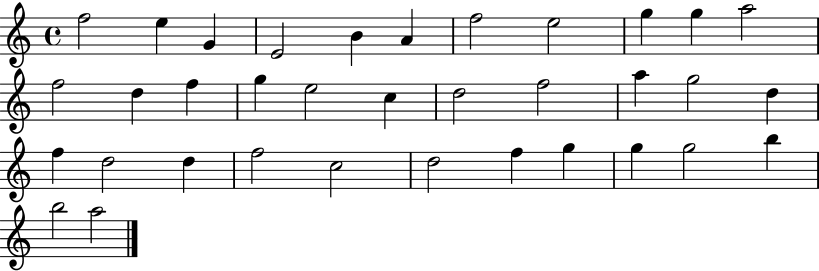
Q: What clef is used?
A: treble